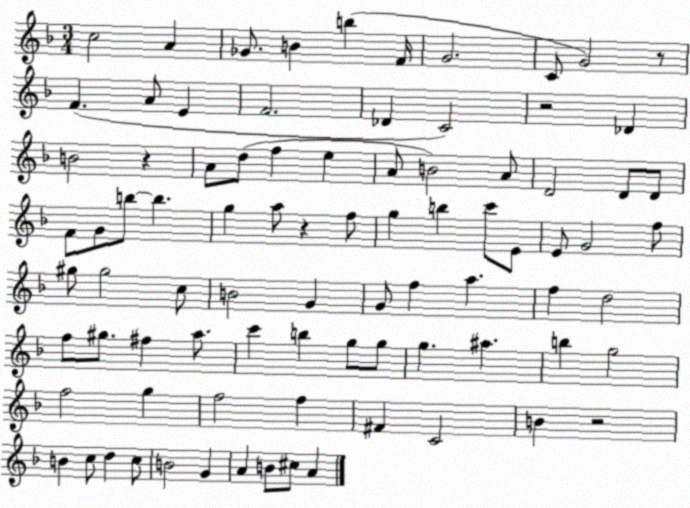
X:1
T:
M:3/4
L:1/8
K:F
c4 A2 | _G3/2 =B2 (=b2 F/2 | G6 | C G4) z |
(F3 A E2 | F6 | _D2 C4) | z4 _D2 |
=B4 z2 | A (d f2 e2 | A =B4) A | D4 D D |
F G =b- =b3 | g2 a z2 f | g2 =b2 c' E | E G4 f |
^g ^g4 c | =B4 G2 | G f2 a3 | f2 d4 |
f ^g3/2 ^f2 a3/2 | c'2 =b2 g g | g3 ^a3 | =b2 g4 |
f4 g2 | f4 f2 | ^F2 C4 | =B2 z4 |
=B2 c d2 c | =B4 G2 | A2 =B ^c A2 |]